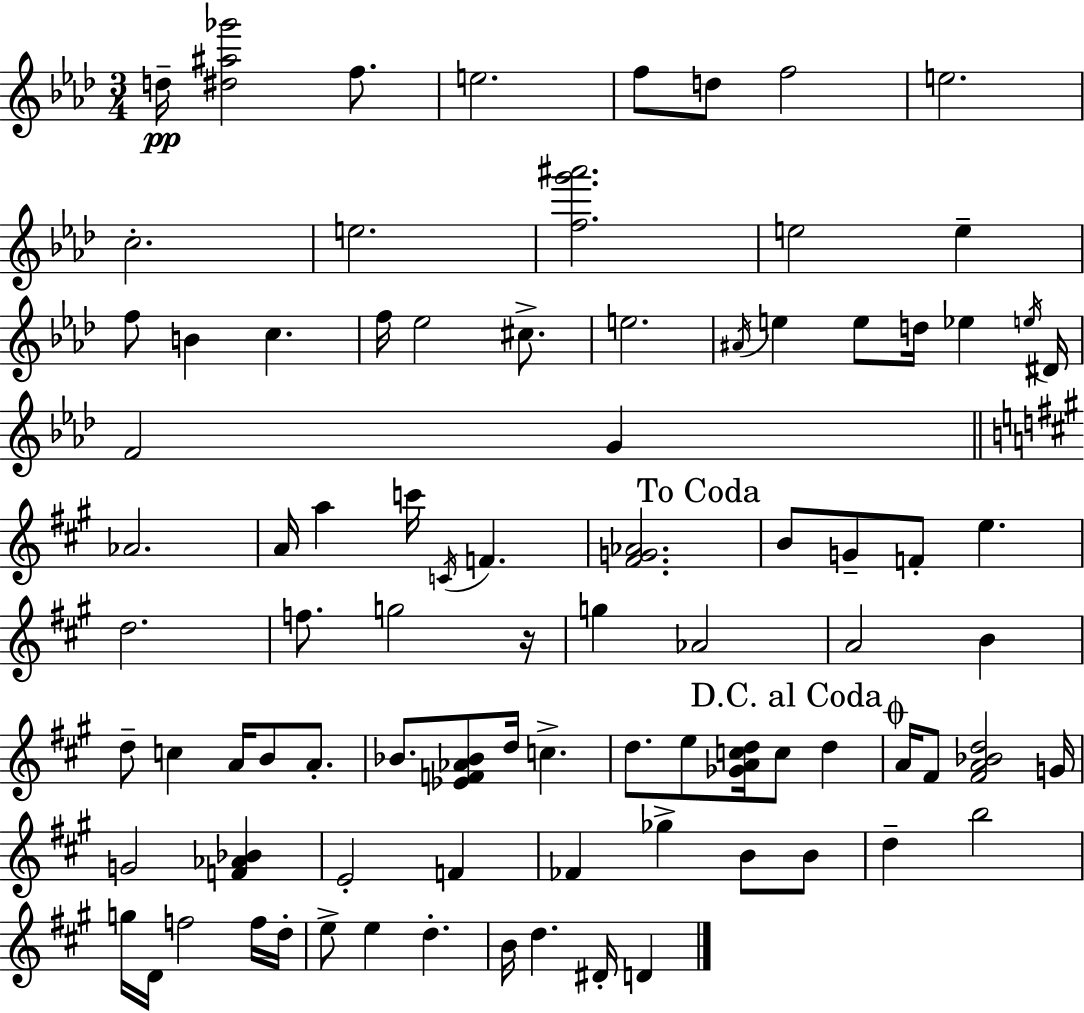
X:1
T:
M:3/4
L:1/8
K:Fm
!pp!!tenuto!=d/2 [^d^a_g']4 f3/2 | =e6 | f =d f4 | =e6 |
.c6 | =e6 | [fg'^a']6 | =e4 !tenuto!=e2 |
f =B2 c3 | f/2 e4 !accent!^c3/2 | =e6 | {/^A/2} =e2 =e =d/2 _e2 {/=e/2} ^D/2 |
F4 G2 ||
K:A
_A6 | A/2 a2 =c'/2 {/=C/2} =F3 | [F=G_A]6 "^To Coda"| B !tenuto!=G .=F e3 |
d6 | =f3/2 =g4 z/2 | =g2 _A4 | A4 B2 |
!tenuto!d =c2 A/2 B .A3/2 | _B3/2 [_E=F_A_B] d/2 !accent!=c3 | d3/2 e [_GA=cd]/2 =c d2 "^D.C. al Coda"| !coda!A/2 F [FA_Bd]4 =G/2 |
=G4 [=F_A_B]2 | .E4 =F2 | _F2 !accent!_g2 B B | !tenuto!d2 b4 |
=g/2 D/2 =f4 =f/2 .d/2 | !accent!e e2 .d3 | B/2 d3 .^D/2 =D2 |]